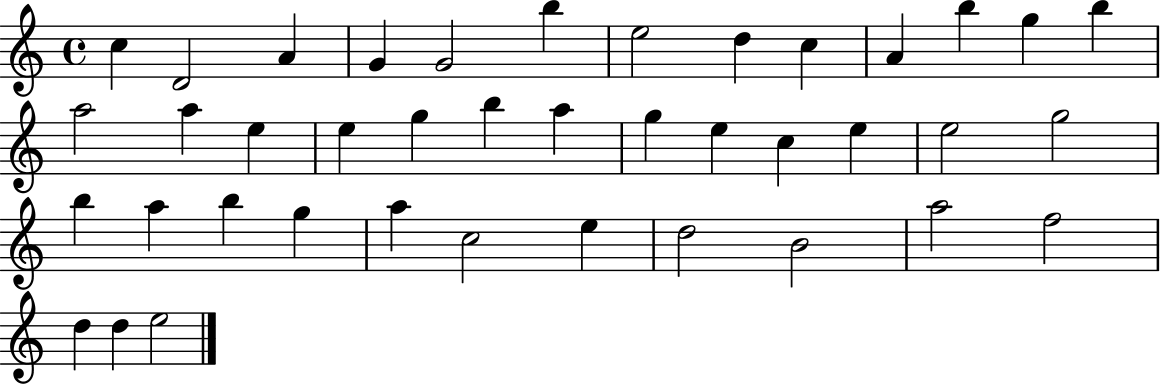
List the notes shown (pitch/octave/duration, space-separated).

C5/q D4/h A4/q G4/q G4/h B5/q E5/h D5/q C5/q A4/q B5/q G5/q B5/q A5/h A5/q E5/q E5/q G5/q B5/q A5/q G5/q E5/q C5/q E5/q E5/h G5/h B5/q A5/q B5/q G5/q A5/q C5/h E5/q D5/h B4/h A5/h F5/h D5/q D5/q E5/h